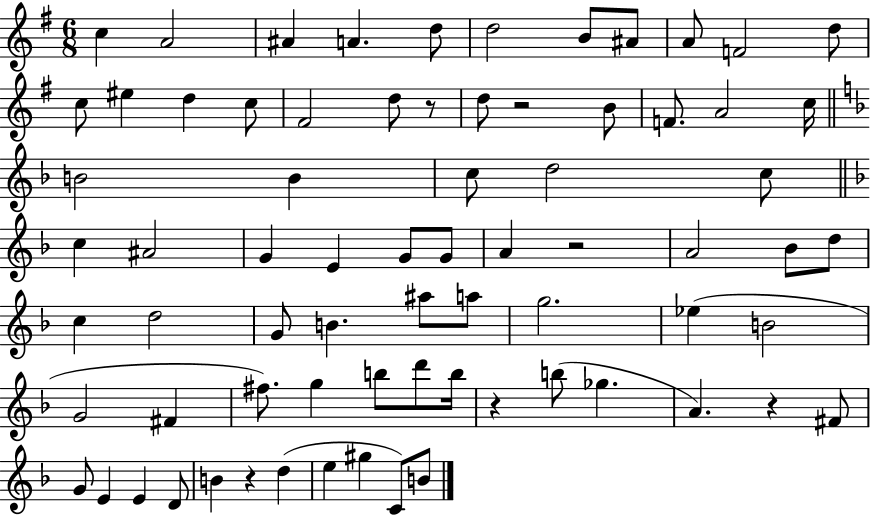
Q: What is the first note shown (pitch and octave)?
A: C5